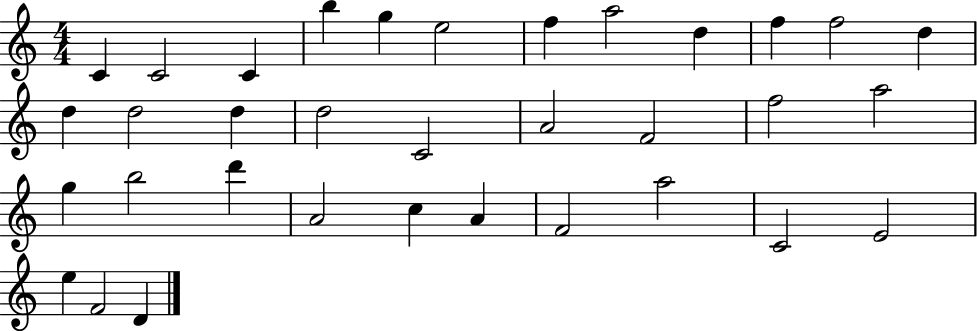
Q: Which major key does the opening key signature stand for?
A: C major